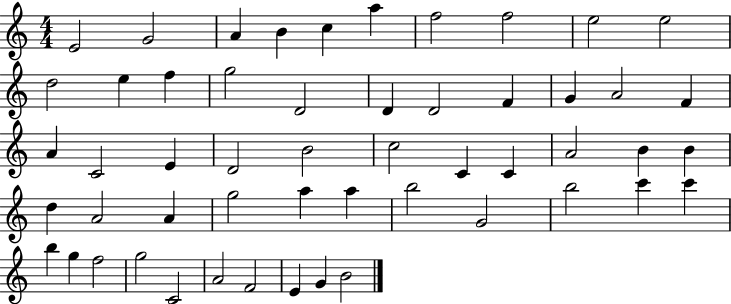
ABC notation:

X:1
T:
M:4/4
L:1/8
K:C
E4 G4 | A2 B2 c2 a2 | f4 f4 | e4 e4 |
d4 e2 f2 | g4 D4 | D2 D4 F2 | G2 A4 F2 |
A2 C4 E2 | D4 B4 | c4 C2 C2 | A4 B2 B2 |
d2 A4 A2 | g4 a2 a2 | b4 G4 | b4 c'2 c'2 |
b2 g2 f4 | g4 C4 | A4 F4 | E2 G2 B4 |]